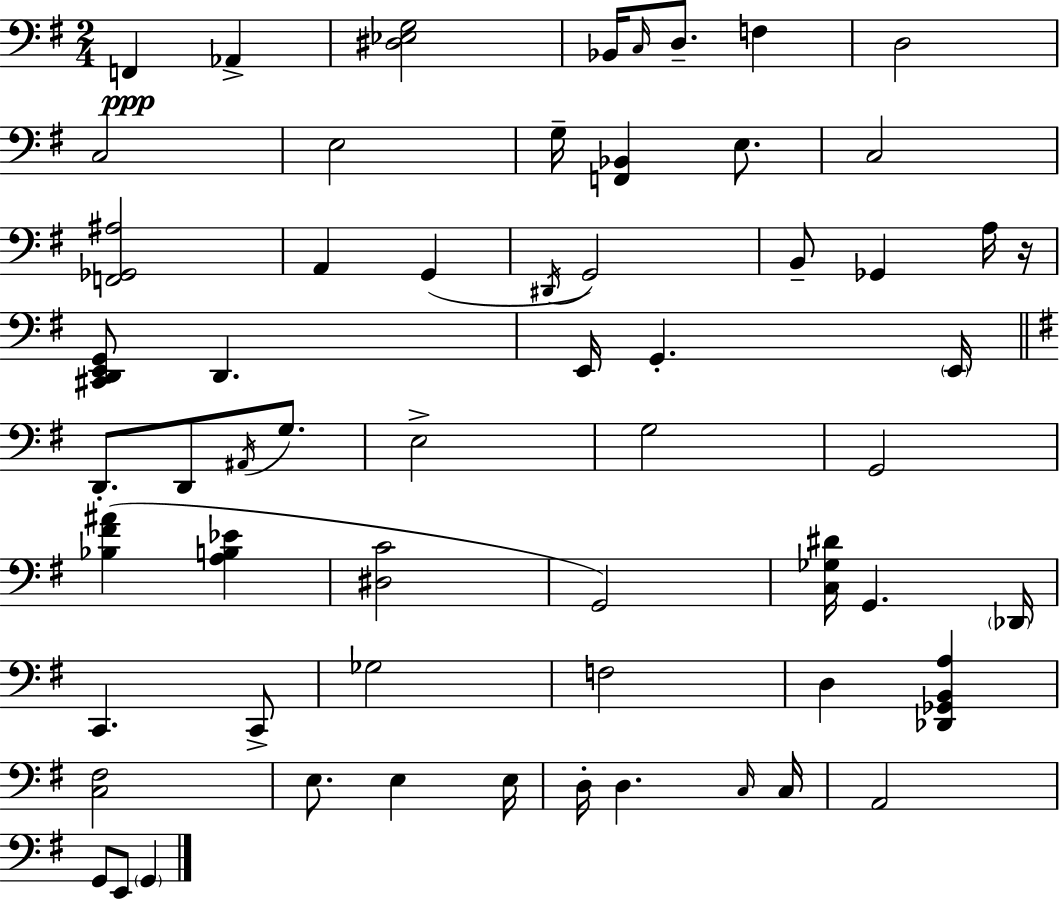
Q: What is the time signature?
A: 2/4